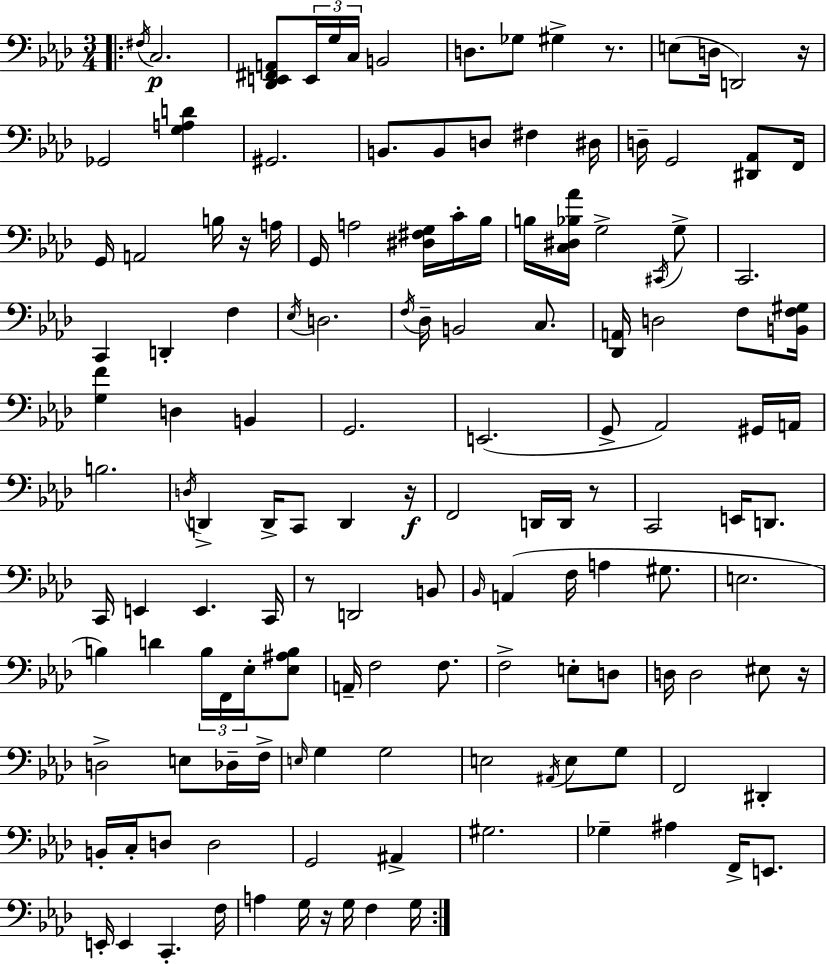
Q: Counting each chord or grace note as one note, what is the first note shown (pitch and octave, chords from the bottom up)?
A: F#3